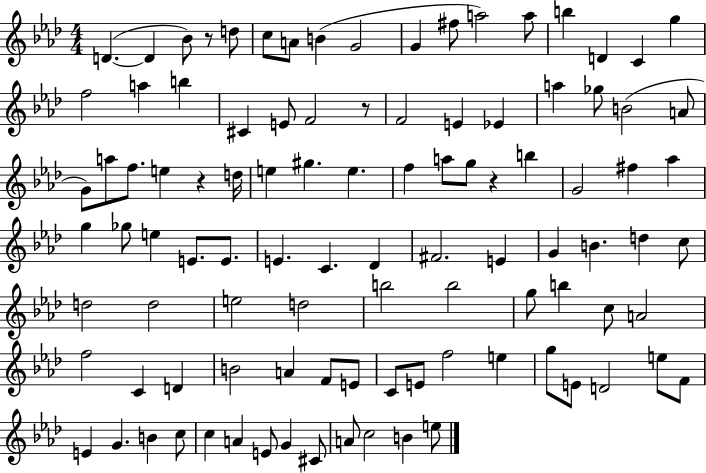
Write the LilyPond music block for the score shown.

{
  \clef treble
  \numericTimeSignature
  \time 4/4
  \key aes \major
  d'4.~( d'4 bes'8) r8 d''8 | c''8 a'8 b'4( g'2 | g'4 fis''8 a''2) a''8 | b''4 d'4 c'4 g''4 | \break f''2 a''4 b''4 | cis'4 e'8 f'2 r8 | f'2 e'4 ees'4 | a''4 ges''8 b'2( a'8 | \break g'8) a''8 f''8. e''4 r4 d''16 | e''4 gis''4. e''4. | f''4 a''8 g''8 r4 b''4 | g'2 fis''4 aes''4 | \break g''4 ges''8 e''4 e'8. e'8. | e'4. c'4. des'4 | fis'2. e'4 | g'4 b'4. d''4 c''8 | \break d''2 d''2 | e''2 d''2 | b''2 b''2 | g''8 b''4 c''8 a'2 | \break f''2 c'4 d'4 | b'2 a'4 f'8 e'8 | c'8 e'8 f''2 e''4 | g''8 e'8 d'2 e''8 f'8 | \break e'4 g'4. b'4 c''8 | c''4 a'4 e'8 g'4 cis'8 | a'8 c''2 b'4 e''8 | \bar "|."
}